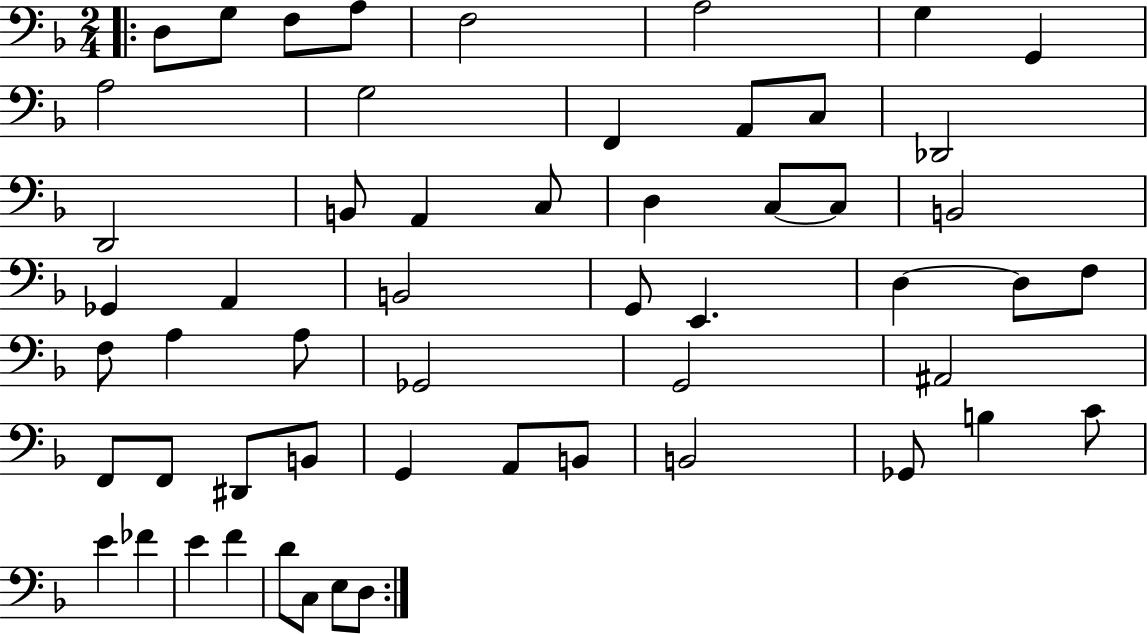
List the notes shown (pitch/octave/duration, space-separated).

D3/e G3/e F3/e A3/e F3/h A3/h G3/q G2/q A3/h G3/h F2/q A2/e C3/e Db2/h D2/h B2/e A2/q C3/e D3/q C3/e C3/e B2/h Gb2/q A2/q B2/h G2/e E2/q. D3/q D3/e F3/e F3/e A3/q A3/e Gb2/h G2/h A#2/h F2/e F2/e D#2/e B2/e G2/q A2/e B2/e B2/h Gb2/e B3/q C4/e E4/q Fb4/q E4/q F4/q D4/e C3/e E3/e D3/e